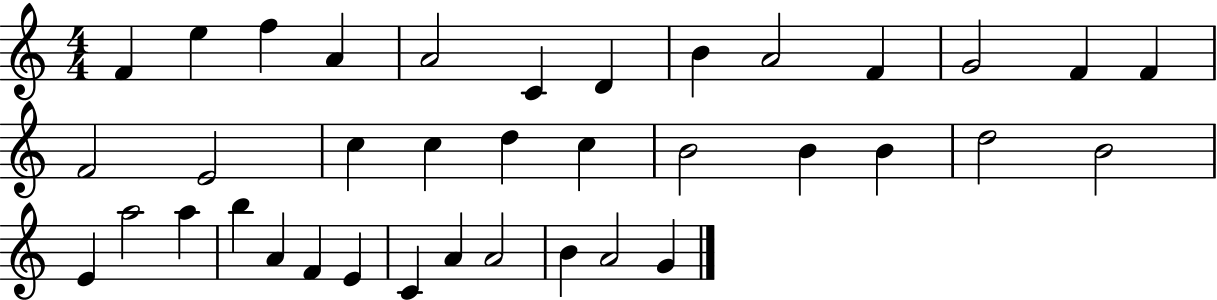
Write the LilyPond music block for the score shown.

{
  \clef treble
  \numericTimeSignature
  \time 4/4
  \key c \major
  f'4 e''4 f''4 a'4 | a'2 c'4 d'4 | b'4 a'2 f'4 | g'2 f'4 f'4 | \break f'2 e'2 | c''4 c''4 d''4 c''4 | b'2 b'4 b'4 | d''2 b'2 | \break e'4 a''2 a''4 | b''4 a'4 f'4 e'4 | c'4 a'4 a'2 | b'4 a'2 g'4 | \break \bar "|."
}